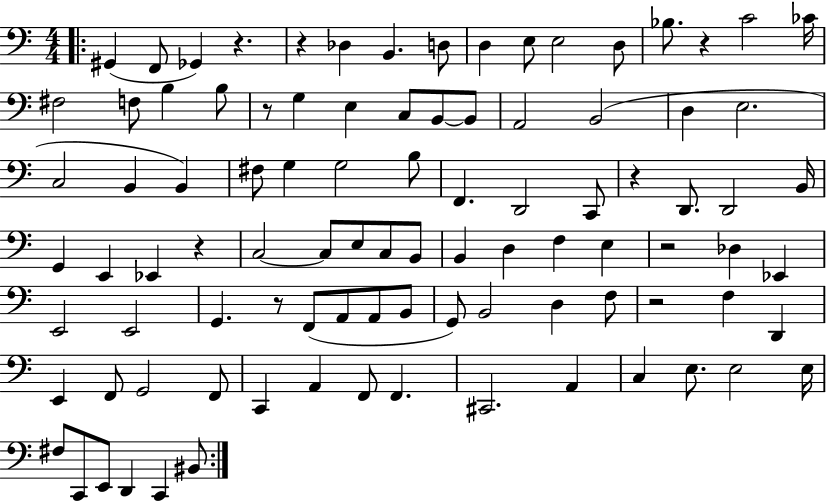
G#2/q F2/e Gb2/q R/q. R/q Db3/q B2/q. D3/e D3/q E3/e E3/h D3/e Bb3/e. R/q C4/h Cb4/s F#3/h F3/e B3/q B3/e R/e G3/q E3/q C3/e B2/e B2/e A2/h B2/h D3/q E3/h. C3/h B2/q B2/q F#3/e G3/q G3/h B3/e F2/q. D2/h C2/e R/q D2/e. D2/h B2/s G2/q E2/q Eb2/q R/q C3/h C3/e E3/e C3/e B2/e B2/q D3/q F3/q E3/q R/h Db3/q Eb2/q E2/h E2/h G2/q. R/e F2/e A2/e A2/e B2/e G2/e B2/h D3/q F3/e R/h F3/q D2/q E2/q F2/e G2/h F2/e C2/q A2/q F2/e F2/q. C#2/h. A2/q C3/q E3/e. E3/h E3/s F#3/e C2/e E2/e D2/q C2/q B#2/e